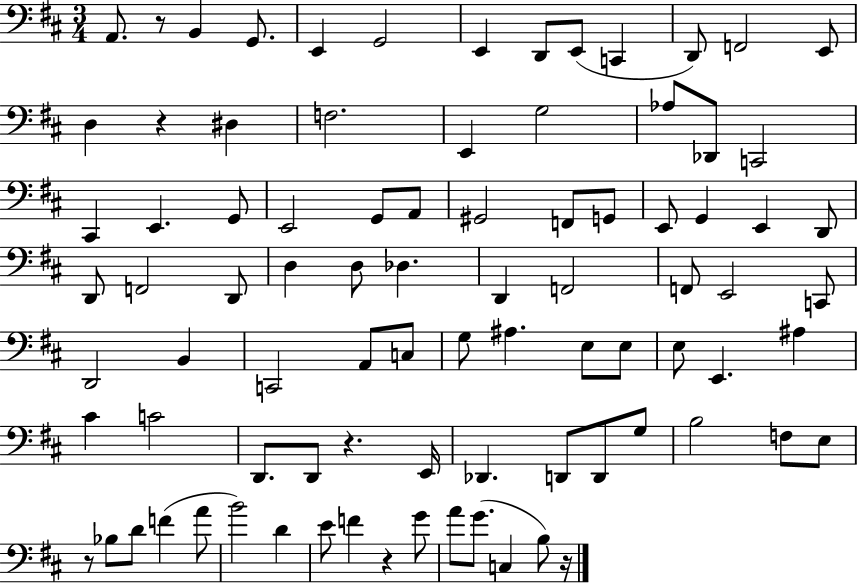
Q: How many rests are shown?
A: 6